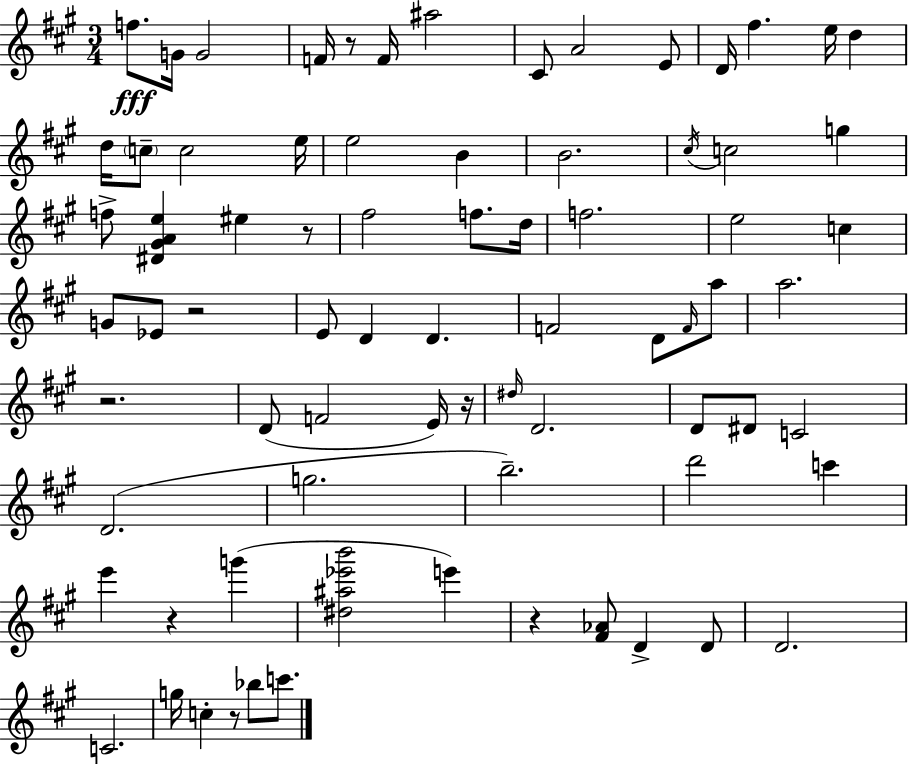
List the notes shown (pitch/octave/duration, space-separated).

F5/e. G4/s G4/h F4/s R/e F4/s A#5/h C#4/e A4/h E4/e D4/s F#5/q. E5/s D5/q D5/s C5/e C5/h E5/s E5/h B4/q B4/h. {C#5/s} C5/h G5/q F5/e [D#4,G#4,A4,E5]/q E#5/q R/e F#5/h F5/e. D5/s F5/h. E5/h C5/q G4/e Eb4/e R/h E4/e D4/q D4/q. F4/h D4/e {F4/s} A5/e A5/h. R/h. D4/e F4/h E4/s R/s {D#5/s} D4/h. D4/e D#4/e C4/h D4/h. G5/h. B5/h. D6/h C6/q E6/q R/q G6/q [D#5,A#5,Eb6,B6]/h E6/q R/q [F#4,Ab4]/e D4/q D4/e D4/h. C4/h. G5/s C5/q R/e Bb5/e C6/e.